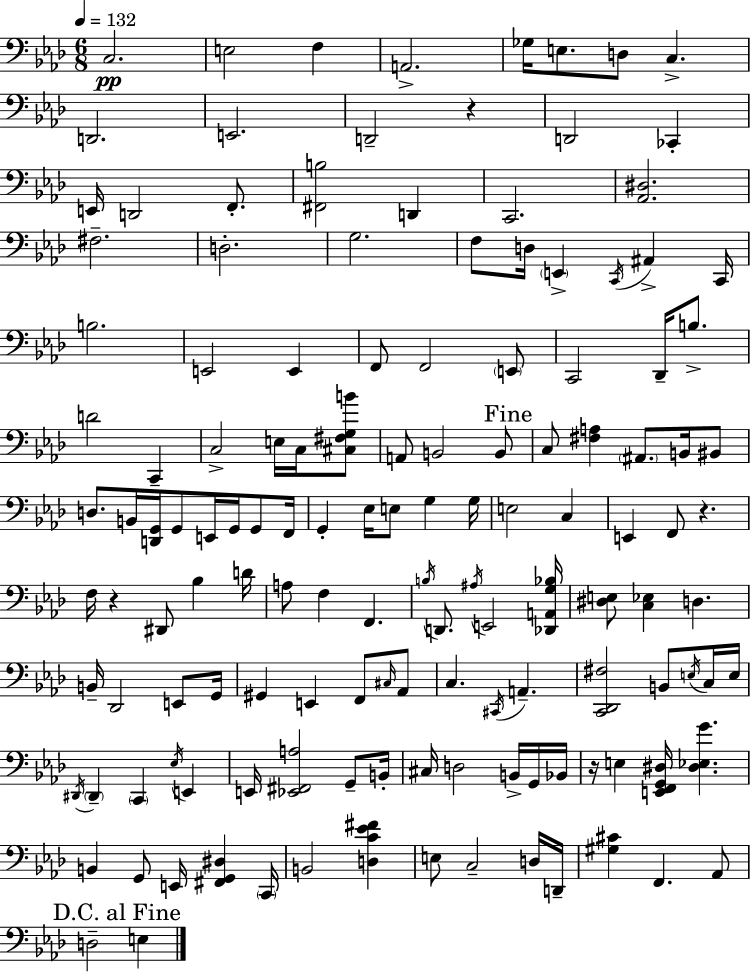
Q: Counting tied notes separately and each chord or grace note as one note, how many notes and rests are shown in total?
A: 138